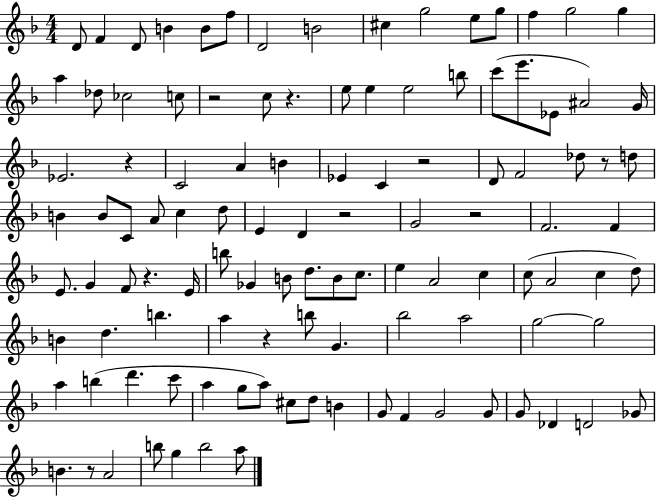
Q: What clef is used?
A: treble